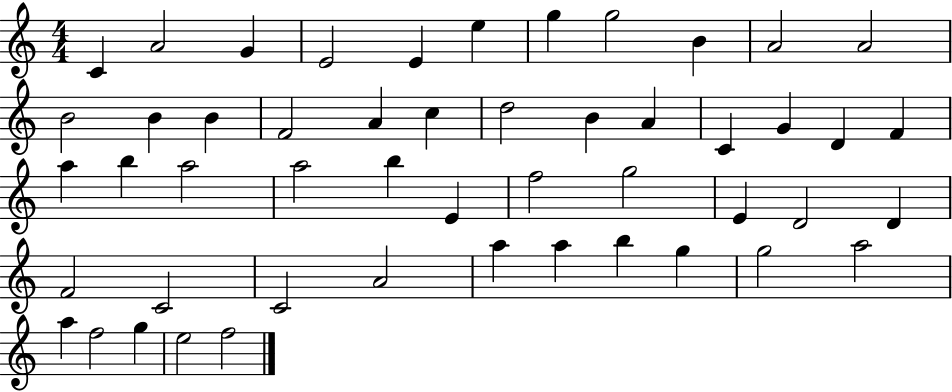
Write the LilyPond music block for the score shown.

{
  \clef treble
  \numericTimeSignature
  \time 4/4
  \key c \major
  c'4 a'2 g'4 | e'2 e'4 e''4 | g''4 g''2 b'4 | a'2 a'2 | \break b'2 b'4 b'4 | f'2 a'4 c''4 | d''2 b'4 a'4 | c'4 g'4 d'4 f'4 | \break a''4 b''4 a''2 | a''2 b''4 e'4 | f''2 g''2 | e'4 d'2 d'4 | \break f'2 c'2 | c'2 a'2 | a''4 a''4 b''4 g''4 | g''2 a''2 | \break a''4 f''2 g''4 | e''2 f''2 | \bar "|."
}